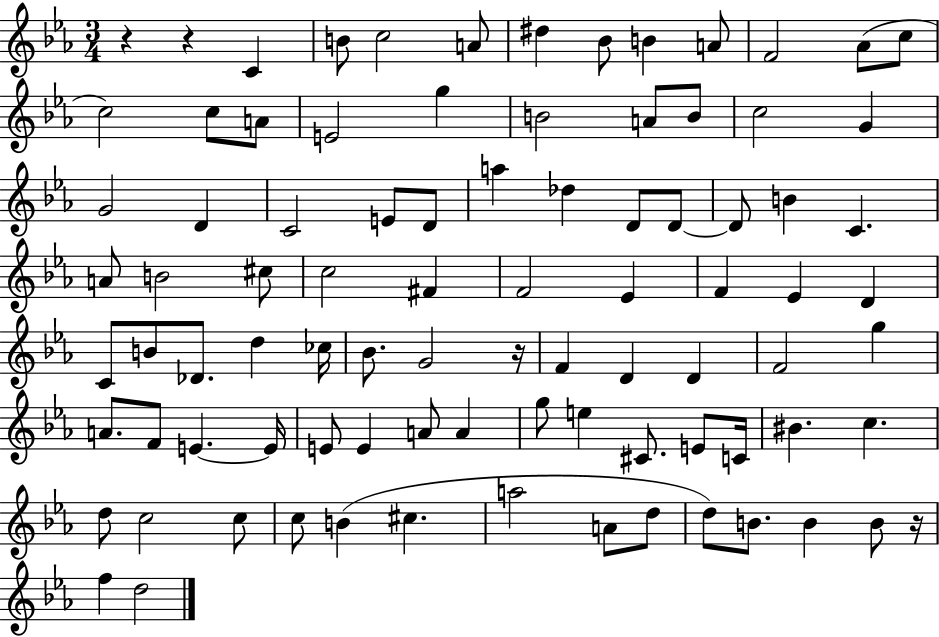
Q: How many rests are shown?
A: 4